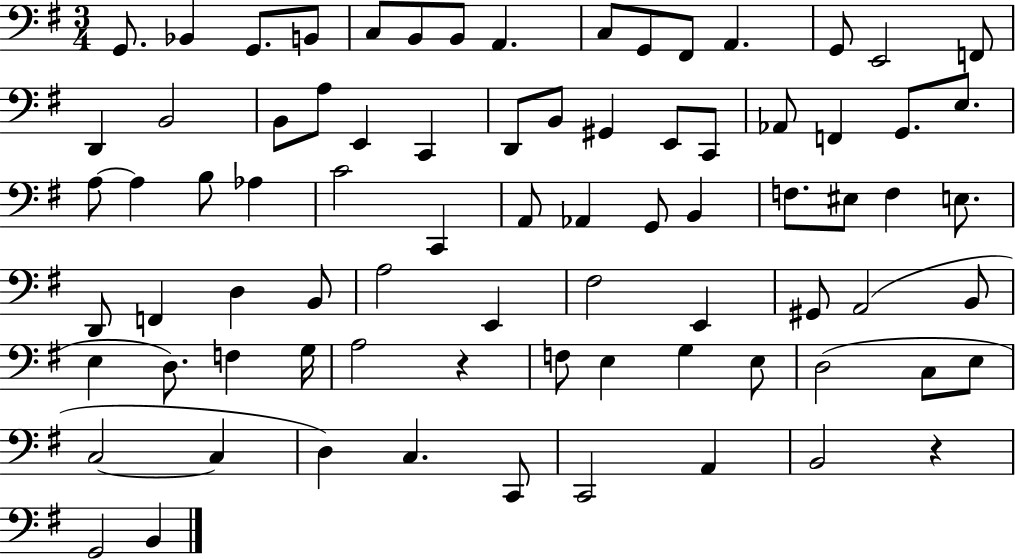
G2/e. Bb2/q G2/e. B2/e C3/e B2/e B2/e A2/q. C3/e G2/e F#2/e A2/q. G2/e E2/h F2/e D2/q B2/h B2/e A3/e E2/q C2/q D2/e B2/e G#2/q E2/e C2/e Ab2/e F2/q G2/e. E3/e. A3/e A3/q B3/e Ab3/q C4/h C2/q A2/e Ab2/q G2/e B2/q F3/e. E#3/e F3/q E3/e. D2/e F2/q D3/q B2/e A3/h E2/q F#3/h E2/q G#2/e A2/h B2/e E3/q D3/e. F3/q G3/s A3/h R/q F3/e E3/q G3/q E3/e D3/h C3/e E3/e C3/h C3/q D3/q C3/q. C2/e C2/h A2/q B2/h R/q G2/h B2/q